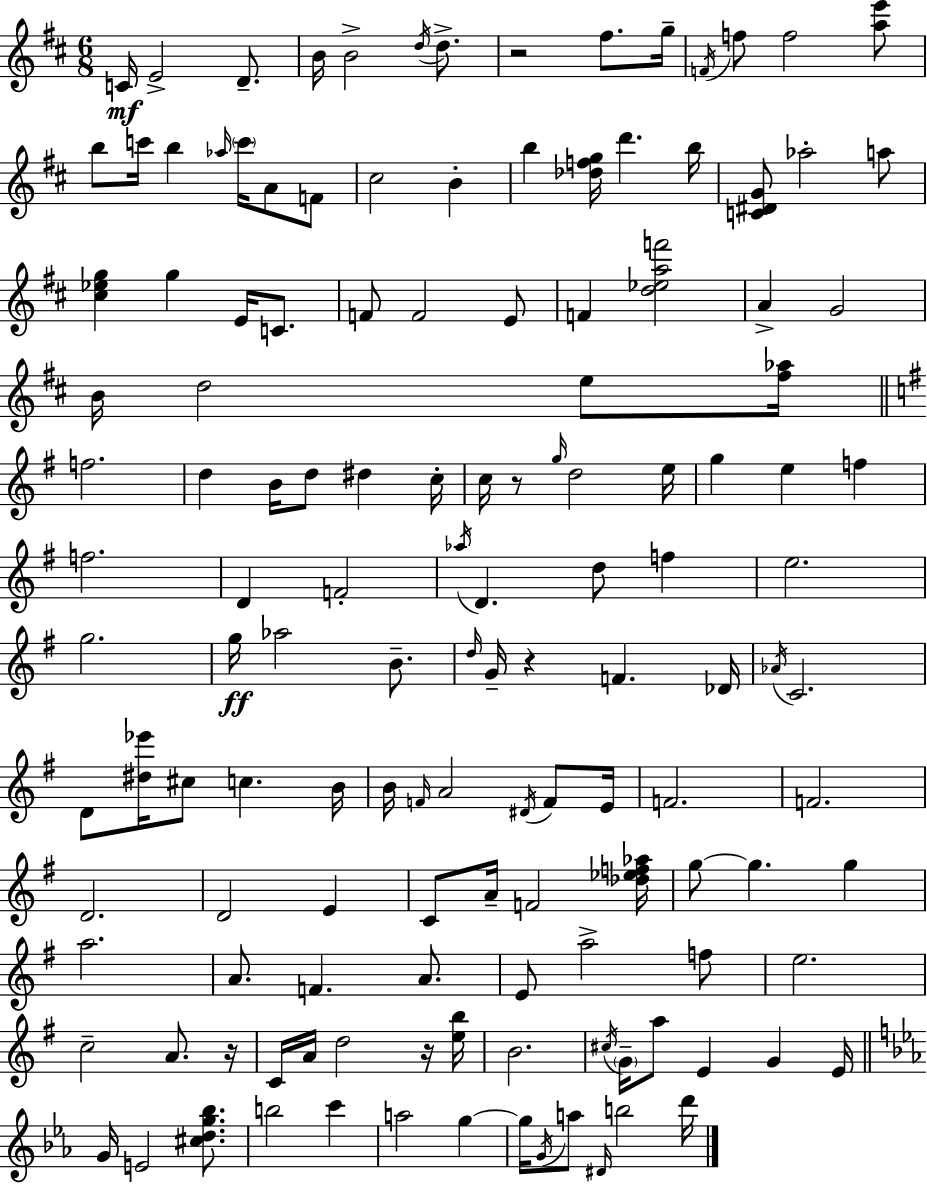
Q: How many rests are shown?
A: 5